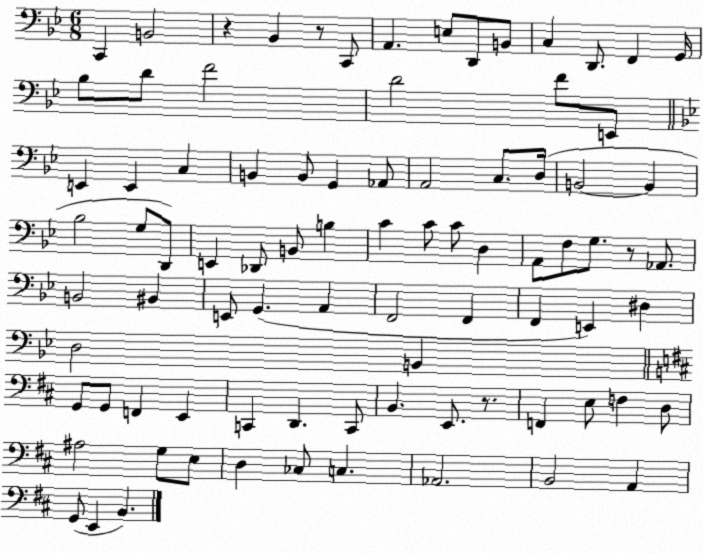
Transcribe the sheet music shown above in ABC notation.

X:1
T:
M:6/8
L:1/8
K:Bb clef=bass
C,,2 =B,,4 | z2 B,,2 z C,, | A,,3 =E, D,, =B,, | C,2 D,,3/2 F,,2 G,,/2 |
B, D F4 | D4 F =E,, ||
K:Gm clef=bass
=E,,2 =E,,2 C,2 | =B,,2 =B,, G,,2 _A,, | A,,4 C,3/2 (D,/2 | =B,,4- =B,,2 |
B,4 G, D,,) | =E,,2 _D,, =B,, =B,2 | C2 C C D,2 | A,, F, G,3/2 z _A,,3/2 |
=B,,4 ^B,,2 | =E,, (G,,3 A,,2 | F,,4 F,,2 | F,,2 =E,,2) ^D,2 |
D,4 =B,,2 ||
K:D clef=bass
G,, G,, =F,,2 E,,2 | =C,,2 D,,3 =C,, | B,,3 E,,3/2 z3/2 | =F,,2 E, =F,2 D, |
^A,4 G, E, | D,2 _C, =C,3 | _A,,6 | B,,4 A,,2 |
(G,, E,,2 B,,3) |]